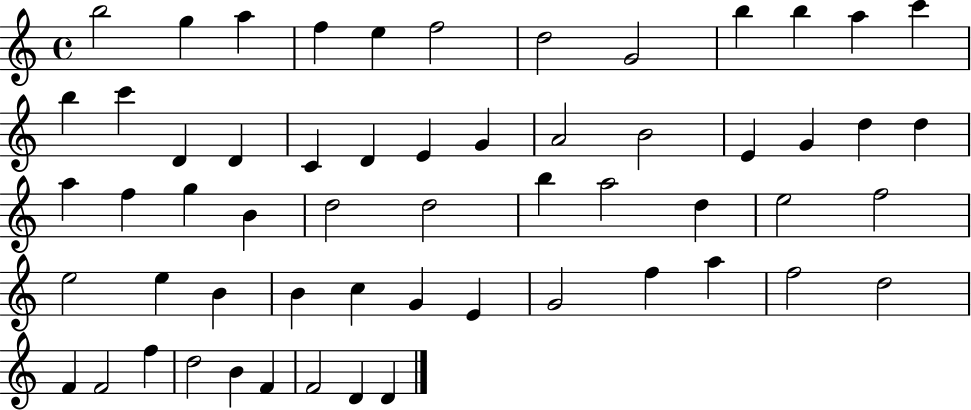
B5/h G5/q A5/q F5/q E5/q F5/h D5/h G4/h B5/q B5/q A5/q C6/q B5/q C6/q D4/q D4/q C4/q D4/q E4/q G4/q A4/h B4/h E4/q G4/q D5/q D5/q A5/q F5/q G5/q B4/q D5/h D5/h B5/q A5/h D5/q E5/h F5/h E5/h E5/q B4/q B4/q C5/q G4/q E4/q G4/h F5/q A5/q F5/h D5/h F4/q F4/h F5/q D5/h B4/q F4/q F4/h D4/q D4/q